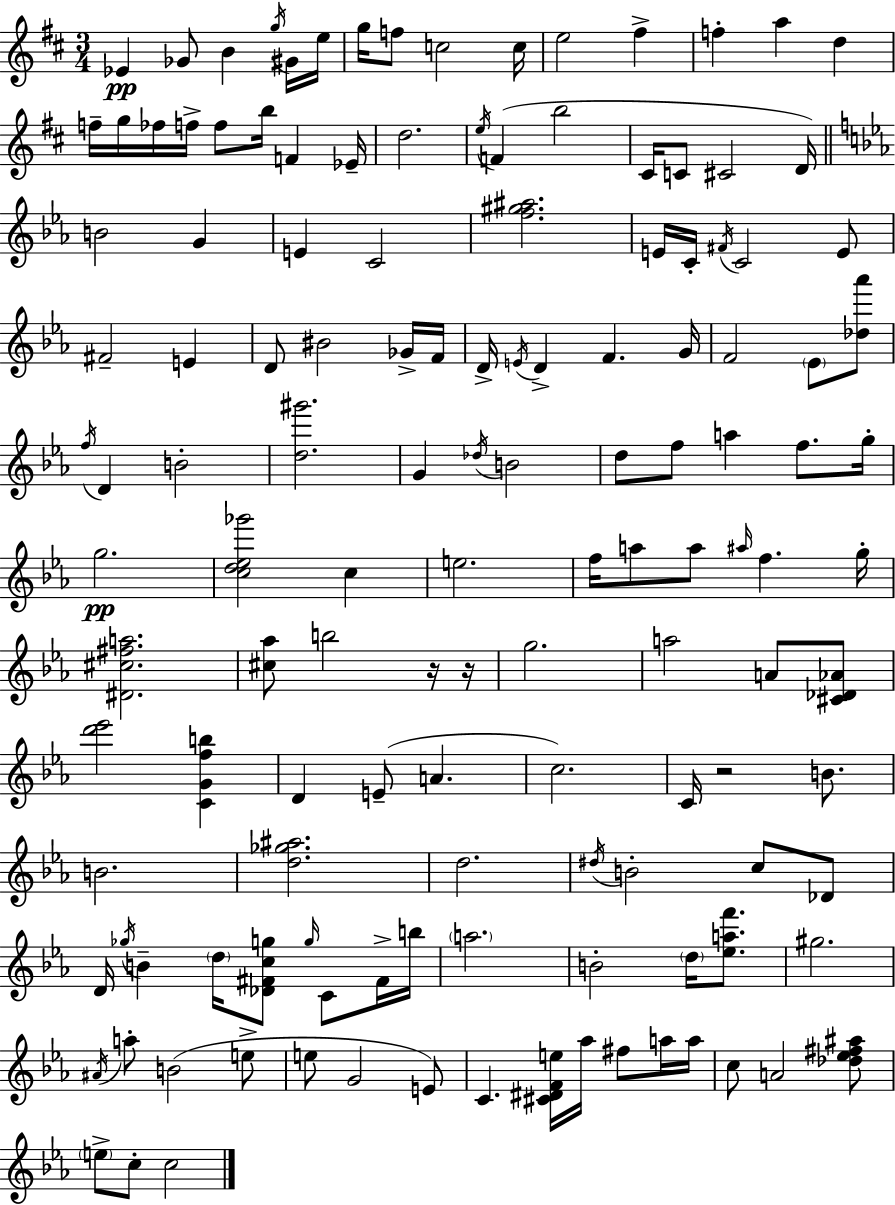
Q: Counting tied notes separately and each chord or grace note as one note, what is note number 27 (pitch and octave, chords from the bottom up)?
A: B5